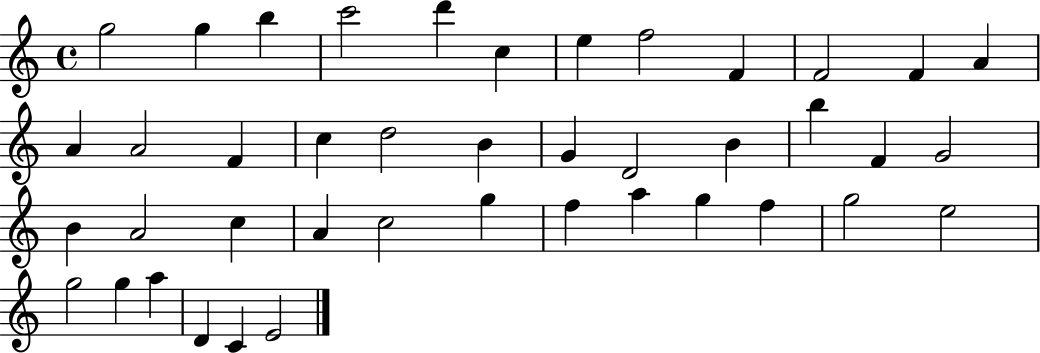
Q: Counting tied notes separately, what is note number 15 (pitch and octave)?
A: F4